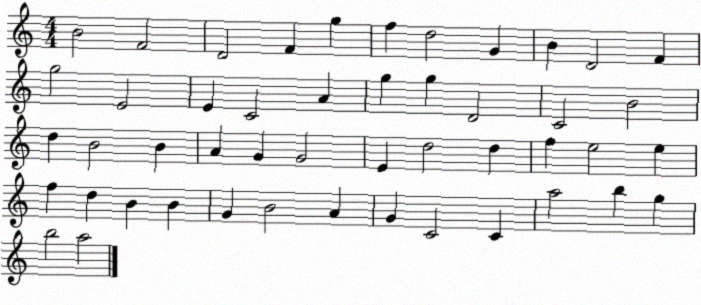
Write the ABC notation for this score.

X:1
T:
M:4/4
L:1/8
K:C
B4 F4 | D4 F2 g2 | f2 d4 G2 | B2 D4 F2 |
g4 E4 | E2 C4 A2 | g2 g2 D4 | C4 B4 |
d2 B4 B2 | A2 G2 G4 | E2 d4 d2 | f2 e4 e2 |
f2 d2 B2 B2 | G2 B4 A2 | G2 C4 C2 | a4 b2 g2 |
b4 a4 |]